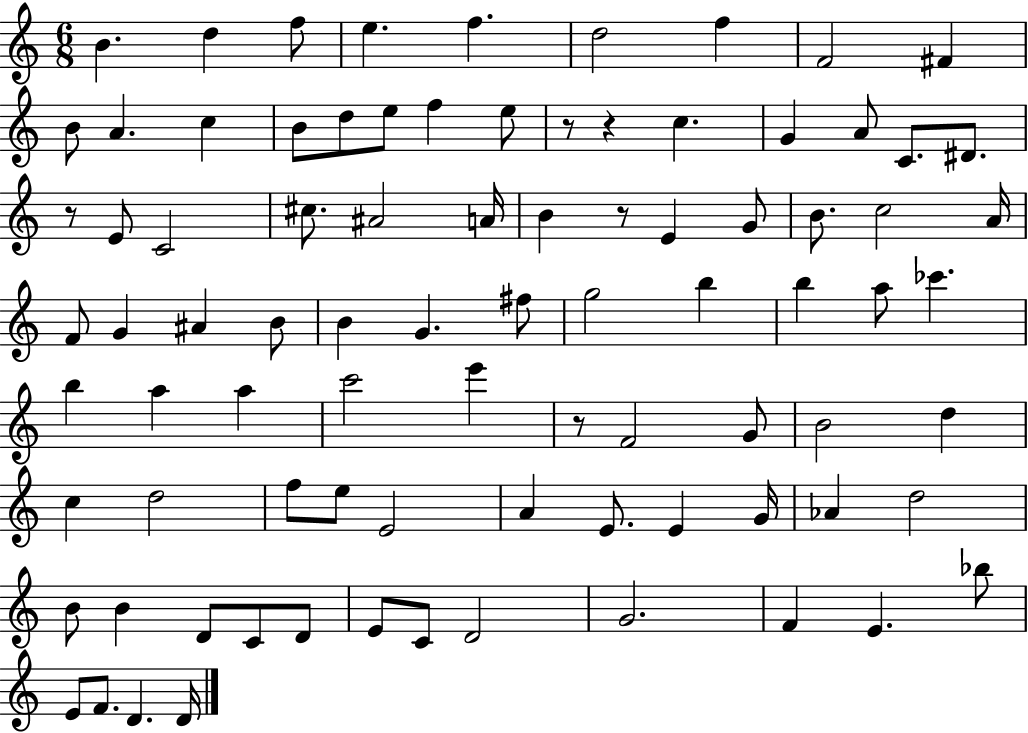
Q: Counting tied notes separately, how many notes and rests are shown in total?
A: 86